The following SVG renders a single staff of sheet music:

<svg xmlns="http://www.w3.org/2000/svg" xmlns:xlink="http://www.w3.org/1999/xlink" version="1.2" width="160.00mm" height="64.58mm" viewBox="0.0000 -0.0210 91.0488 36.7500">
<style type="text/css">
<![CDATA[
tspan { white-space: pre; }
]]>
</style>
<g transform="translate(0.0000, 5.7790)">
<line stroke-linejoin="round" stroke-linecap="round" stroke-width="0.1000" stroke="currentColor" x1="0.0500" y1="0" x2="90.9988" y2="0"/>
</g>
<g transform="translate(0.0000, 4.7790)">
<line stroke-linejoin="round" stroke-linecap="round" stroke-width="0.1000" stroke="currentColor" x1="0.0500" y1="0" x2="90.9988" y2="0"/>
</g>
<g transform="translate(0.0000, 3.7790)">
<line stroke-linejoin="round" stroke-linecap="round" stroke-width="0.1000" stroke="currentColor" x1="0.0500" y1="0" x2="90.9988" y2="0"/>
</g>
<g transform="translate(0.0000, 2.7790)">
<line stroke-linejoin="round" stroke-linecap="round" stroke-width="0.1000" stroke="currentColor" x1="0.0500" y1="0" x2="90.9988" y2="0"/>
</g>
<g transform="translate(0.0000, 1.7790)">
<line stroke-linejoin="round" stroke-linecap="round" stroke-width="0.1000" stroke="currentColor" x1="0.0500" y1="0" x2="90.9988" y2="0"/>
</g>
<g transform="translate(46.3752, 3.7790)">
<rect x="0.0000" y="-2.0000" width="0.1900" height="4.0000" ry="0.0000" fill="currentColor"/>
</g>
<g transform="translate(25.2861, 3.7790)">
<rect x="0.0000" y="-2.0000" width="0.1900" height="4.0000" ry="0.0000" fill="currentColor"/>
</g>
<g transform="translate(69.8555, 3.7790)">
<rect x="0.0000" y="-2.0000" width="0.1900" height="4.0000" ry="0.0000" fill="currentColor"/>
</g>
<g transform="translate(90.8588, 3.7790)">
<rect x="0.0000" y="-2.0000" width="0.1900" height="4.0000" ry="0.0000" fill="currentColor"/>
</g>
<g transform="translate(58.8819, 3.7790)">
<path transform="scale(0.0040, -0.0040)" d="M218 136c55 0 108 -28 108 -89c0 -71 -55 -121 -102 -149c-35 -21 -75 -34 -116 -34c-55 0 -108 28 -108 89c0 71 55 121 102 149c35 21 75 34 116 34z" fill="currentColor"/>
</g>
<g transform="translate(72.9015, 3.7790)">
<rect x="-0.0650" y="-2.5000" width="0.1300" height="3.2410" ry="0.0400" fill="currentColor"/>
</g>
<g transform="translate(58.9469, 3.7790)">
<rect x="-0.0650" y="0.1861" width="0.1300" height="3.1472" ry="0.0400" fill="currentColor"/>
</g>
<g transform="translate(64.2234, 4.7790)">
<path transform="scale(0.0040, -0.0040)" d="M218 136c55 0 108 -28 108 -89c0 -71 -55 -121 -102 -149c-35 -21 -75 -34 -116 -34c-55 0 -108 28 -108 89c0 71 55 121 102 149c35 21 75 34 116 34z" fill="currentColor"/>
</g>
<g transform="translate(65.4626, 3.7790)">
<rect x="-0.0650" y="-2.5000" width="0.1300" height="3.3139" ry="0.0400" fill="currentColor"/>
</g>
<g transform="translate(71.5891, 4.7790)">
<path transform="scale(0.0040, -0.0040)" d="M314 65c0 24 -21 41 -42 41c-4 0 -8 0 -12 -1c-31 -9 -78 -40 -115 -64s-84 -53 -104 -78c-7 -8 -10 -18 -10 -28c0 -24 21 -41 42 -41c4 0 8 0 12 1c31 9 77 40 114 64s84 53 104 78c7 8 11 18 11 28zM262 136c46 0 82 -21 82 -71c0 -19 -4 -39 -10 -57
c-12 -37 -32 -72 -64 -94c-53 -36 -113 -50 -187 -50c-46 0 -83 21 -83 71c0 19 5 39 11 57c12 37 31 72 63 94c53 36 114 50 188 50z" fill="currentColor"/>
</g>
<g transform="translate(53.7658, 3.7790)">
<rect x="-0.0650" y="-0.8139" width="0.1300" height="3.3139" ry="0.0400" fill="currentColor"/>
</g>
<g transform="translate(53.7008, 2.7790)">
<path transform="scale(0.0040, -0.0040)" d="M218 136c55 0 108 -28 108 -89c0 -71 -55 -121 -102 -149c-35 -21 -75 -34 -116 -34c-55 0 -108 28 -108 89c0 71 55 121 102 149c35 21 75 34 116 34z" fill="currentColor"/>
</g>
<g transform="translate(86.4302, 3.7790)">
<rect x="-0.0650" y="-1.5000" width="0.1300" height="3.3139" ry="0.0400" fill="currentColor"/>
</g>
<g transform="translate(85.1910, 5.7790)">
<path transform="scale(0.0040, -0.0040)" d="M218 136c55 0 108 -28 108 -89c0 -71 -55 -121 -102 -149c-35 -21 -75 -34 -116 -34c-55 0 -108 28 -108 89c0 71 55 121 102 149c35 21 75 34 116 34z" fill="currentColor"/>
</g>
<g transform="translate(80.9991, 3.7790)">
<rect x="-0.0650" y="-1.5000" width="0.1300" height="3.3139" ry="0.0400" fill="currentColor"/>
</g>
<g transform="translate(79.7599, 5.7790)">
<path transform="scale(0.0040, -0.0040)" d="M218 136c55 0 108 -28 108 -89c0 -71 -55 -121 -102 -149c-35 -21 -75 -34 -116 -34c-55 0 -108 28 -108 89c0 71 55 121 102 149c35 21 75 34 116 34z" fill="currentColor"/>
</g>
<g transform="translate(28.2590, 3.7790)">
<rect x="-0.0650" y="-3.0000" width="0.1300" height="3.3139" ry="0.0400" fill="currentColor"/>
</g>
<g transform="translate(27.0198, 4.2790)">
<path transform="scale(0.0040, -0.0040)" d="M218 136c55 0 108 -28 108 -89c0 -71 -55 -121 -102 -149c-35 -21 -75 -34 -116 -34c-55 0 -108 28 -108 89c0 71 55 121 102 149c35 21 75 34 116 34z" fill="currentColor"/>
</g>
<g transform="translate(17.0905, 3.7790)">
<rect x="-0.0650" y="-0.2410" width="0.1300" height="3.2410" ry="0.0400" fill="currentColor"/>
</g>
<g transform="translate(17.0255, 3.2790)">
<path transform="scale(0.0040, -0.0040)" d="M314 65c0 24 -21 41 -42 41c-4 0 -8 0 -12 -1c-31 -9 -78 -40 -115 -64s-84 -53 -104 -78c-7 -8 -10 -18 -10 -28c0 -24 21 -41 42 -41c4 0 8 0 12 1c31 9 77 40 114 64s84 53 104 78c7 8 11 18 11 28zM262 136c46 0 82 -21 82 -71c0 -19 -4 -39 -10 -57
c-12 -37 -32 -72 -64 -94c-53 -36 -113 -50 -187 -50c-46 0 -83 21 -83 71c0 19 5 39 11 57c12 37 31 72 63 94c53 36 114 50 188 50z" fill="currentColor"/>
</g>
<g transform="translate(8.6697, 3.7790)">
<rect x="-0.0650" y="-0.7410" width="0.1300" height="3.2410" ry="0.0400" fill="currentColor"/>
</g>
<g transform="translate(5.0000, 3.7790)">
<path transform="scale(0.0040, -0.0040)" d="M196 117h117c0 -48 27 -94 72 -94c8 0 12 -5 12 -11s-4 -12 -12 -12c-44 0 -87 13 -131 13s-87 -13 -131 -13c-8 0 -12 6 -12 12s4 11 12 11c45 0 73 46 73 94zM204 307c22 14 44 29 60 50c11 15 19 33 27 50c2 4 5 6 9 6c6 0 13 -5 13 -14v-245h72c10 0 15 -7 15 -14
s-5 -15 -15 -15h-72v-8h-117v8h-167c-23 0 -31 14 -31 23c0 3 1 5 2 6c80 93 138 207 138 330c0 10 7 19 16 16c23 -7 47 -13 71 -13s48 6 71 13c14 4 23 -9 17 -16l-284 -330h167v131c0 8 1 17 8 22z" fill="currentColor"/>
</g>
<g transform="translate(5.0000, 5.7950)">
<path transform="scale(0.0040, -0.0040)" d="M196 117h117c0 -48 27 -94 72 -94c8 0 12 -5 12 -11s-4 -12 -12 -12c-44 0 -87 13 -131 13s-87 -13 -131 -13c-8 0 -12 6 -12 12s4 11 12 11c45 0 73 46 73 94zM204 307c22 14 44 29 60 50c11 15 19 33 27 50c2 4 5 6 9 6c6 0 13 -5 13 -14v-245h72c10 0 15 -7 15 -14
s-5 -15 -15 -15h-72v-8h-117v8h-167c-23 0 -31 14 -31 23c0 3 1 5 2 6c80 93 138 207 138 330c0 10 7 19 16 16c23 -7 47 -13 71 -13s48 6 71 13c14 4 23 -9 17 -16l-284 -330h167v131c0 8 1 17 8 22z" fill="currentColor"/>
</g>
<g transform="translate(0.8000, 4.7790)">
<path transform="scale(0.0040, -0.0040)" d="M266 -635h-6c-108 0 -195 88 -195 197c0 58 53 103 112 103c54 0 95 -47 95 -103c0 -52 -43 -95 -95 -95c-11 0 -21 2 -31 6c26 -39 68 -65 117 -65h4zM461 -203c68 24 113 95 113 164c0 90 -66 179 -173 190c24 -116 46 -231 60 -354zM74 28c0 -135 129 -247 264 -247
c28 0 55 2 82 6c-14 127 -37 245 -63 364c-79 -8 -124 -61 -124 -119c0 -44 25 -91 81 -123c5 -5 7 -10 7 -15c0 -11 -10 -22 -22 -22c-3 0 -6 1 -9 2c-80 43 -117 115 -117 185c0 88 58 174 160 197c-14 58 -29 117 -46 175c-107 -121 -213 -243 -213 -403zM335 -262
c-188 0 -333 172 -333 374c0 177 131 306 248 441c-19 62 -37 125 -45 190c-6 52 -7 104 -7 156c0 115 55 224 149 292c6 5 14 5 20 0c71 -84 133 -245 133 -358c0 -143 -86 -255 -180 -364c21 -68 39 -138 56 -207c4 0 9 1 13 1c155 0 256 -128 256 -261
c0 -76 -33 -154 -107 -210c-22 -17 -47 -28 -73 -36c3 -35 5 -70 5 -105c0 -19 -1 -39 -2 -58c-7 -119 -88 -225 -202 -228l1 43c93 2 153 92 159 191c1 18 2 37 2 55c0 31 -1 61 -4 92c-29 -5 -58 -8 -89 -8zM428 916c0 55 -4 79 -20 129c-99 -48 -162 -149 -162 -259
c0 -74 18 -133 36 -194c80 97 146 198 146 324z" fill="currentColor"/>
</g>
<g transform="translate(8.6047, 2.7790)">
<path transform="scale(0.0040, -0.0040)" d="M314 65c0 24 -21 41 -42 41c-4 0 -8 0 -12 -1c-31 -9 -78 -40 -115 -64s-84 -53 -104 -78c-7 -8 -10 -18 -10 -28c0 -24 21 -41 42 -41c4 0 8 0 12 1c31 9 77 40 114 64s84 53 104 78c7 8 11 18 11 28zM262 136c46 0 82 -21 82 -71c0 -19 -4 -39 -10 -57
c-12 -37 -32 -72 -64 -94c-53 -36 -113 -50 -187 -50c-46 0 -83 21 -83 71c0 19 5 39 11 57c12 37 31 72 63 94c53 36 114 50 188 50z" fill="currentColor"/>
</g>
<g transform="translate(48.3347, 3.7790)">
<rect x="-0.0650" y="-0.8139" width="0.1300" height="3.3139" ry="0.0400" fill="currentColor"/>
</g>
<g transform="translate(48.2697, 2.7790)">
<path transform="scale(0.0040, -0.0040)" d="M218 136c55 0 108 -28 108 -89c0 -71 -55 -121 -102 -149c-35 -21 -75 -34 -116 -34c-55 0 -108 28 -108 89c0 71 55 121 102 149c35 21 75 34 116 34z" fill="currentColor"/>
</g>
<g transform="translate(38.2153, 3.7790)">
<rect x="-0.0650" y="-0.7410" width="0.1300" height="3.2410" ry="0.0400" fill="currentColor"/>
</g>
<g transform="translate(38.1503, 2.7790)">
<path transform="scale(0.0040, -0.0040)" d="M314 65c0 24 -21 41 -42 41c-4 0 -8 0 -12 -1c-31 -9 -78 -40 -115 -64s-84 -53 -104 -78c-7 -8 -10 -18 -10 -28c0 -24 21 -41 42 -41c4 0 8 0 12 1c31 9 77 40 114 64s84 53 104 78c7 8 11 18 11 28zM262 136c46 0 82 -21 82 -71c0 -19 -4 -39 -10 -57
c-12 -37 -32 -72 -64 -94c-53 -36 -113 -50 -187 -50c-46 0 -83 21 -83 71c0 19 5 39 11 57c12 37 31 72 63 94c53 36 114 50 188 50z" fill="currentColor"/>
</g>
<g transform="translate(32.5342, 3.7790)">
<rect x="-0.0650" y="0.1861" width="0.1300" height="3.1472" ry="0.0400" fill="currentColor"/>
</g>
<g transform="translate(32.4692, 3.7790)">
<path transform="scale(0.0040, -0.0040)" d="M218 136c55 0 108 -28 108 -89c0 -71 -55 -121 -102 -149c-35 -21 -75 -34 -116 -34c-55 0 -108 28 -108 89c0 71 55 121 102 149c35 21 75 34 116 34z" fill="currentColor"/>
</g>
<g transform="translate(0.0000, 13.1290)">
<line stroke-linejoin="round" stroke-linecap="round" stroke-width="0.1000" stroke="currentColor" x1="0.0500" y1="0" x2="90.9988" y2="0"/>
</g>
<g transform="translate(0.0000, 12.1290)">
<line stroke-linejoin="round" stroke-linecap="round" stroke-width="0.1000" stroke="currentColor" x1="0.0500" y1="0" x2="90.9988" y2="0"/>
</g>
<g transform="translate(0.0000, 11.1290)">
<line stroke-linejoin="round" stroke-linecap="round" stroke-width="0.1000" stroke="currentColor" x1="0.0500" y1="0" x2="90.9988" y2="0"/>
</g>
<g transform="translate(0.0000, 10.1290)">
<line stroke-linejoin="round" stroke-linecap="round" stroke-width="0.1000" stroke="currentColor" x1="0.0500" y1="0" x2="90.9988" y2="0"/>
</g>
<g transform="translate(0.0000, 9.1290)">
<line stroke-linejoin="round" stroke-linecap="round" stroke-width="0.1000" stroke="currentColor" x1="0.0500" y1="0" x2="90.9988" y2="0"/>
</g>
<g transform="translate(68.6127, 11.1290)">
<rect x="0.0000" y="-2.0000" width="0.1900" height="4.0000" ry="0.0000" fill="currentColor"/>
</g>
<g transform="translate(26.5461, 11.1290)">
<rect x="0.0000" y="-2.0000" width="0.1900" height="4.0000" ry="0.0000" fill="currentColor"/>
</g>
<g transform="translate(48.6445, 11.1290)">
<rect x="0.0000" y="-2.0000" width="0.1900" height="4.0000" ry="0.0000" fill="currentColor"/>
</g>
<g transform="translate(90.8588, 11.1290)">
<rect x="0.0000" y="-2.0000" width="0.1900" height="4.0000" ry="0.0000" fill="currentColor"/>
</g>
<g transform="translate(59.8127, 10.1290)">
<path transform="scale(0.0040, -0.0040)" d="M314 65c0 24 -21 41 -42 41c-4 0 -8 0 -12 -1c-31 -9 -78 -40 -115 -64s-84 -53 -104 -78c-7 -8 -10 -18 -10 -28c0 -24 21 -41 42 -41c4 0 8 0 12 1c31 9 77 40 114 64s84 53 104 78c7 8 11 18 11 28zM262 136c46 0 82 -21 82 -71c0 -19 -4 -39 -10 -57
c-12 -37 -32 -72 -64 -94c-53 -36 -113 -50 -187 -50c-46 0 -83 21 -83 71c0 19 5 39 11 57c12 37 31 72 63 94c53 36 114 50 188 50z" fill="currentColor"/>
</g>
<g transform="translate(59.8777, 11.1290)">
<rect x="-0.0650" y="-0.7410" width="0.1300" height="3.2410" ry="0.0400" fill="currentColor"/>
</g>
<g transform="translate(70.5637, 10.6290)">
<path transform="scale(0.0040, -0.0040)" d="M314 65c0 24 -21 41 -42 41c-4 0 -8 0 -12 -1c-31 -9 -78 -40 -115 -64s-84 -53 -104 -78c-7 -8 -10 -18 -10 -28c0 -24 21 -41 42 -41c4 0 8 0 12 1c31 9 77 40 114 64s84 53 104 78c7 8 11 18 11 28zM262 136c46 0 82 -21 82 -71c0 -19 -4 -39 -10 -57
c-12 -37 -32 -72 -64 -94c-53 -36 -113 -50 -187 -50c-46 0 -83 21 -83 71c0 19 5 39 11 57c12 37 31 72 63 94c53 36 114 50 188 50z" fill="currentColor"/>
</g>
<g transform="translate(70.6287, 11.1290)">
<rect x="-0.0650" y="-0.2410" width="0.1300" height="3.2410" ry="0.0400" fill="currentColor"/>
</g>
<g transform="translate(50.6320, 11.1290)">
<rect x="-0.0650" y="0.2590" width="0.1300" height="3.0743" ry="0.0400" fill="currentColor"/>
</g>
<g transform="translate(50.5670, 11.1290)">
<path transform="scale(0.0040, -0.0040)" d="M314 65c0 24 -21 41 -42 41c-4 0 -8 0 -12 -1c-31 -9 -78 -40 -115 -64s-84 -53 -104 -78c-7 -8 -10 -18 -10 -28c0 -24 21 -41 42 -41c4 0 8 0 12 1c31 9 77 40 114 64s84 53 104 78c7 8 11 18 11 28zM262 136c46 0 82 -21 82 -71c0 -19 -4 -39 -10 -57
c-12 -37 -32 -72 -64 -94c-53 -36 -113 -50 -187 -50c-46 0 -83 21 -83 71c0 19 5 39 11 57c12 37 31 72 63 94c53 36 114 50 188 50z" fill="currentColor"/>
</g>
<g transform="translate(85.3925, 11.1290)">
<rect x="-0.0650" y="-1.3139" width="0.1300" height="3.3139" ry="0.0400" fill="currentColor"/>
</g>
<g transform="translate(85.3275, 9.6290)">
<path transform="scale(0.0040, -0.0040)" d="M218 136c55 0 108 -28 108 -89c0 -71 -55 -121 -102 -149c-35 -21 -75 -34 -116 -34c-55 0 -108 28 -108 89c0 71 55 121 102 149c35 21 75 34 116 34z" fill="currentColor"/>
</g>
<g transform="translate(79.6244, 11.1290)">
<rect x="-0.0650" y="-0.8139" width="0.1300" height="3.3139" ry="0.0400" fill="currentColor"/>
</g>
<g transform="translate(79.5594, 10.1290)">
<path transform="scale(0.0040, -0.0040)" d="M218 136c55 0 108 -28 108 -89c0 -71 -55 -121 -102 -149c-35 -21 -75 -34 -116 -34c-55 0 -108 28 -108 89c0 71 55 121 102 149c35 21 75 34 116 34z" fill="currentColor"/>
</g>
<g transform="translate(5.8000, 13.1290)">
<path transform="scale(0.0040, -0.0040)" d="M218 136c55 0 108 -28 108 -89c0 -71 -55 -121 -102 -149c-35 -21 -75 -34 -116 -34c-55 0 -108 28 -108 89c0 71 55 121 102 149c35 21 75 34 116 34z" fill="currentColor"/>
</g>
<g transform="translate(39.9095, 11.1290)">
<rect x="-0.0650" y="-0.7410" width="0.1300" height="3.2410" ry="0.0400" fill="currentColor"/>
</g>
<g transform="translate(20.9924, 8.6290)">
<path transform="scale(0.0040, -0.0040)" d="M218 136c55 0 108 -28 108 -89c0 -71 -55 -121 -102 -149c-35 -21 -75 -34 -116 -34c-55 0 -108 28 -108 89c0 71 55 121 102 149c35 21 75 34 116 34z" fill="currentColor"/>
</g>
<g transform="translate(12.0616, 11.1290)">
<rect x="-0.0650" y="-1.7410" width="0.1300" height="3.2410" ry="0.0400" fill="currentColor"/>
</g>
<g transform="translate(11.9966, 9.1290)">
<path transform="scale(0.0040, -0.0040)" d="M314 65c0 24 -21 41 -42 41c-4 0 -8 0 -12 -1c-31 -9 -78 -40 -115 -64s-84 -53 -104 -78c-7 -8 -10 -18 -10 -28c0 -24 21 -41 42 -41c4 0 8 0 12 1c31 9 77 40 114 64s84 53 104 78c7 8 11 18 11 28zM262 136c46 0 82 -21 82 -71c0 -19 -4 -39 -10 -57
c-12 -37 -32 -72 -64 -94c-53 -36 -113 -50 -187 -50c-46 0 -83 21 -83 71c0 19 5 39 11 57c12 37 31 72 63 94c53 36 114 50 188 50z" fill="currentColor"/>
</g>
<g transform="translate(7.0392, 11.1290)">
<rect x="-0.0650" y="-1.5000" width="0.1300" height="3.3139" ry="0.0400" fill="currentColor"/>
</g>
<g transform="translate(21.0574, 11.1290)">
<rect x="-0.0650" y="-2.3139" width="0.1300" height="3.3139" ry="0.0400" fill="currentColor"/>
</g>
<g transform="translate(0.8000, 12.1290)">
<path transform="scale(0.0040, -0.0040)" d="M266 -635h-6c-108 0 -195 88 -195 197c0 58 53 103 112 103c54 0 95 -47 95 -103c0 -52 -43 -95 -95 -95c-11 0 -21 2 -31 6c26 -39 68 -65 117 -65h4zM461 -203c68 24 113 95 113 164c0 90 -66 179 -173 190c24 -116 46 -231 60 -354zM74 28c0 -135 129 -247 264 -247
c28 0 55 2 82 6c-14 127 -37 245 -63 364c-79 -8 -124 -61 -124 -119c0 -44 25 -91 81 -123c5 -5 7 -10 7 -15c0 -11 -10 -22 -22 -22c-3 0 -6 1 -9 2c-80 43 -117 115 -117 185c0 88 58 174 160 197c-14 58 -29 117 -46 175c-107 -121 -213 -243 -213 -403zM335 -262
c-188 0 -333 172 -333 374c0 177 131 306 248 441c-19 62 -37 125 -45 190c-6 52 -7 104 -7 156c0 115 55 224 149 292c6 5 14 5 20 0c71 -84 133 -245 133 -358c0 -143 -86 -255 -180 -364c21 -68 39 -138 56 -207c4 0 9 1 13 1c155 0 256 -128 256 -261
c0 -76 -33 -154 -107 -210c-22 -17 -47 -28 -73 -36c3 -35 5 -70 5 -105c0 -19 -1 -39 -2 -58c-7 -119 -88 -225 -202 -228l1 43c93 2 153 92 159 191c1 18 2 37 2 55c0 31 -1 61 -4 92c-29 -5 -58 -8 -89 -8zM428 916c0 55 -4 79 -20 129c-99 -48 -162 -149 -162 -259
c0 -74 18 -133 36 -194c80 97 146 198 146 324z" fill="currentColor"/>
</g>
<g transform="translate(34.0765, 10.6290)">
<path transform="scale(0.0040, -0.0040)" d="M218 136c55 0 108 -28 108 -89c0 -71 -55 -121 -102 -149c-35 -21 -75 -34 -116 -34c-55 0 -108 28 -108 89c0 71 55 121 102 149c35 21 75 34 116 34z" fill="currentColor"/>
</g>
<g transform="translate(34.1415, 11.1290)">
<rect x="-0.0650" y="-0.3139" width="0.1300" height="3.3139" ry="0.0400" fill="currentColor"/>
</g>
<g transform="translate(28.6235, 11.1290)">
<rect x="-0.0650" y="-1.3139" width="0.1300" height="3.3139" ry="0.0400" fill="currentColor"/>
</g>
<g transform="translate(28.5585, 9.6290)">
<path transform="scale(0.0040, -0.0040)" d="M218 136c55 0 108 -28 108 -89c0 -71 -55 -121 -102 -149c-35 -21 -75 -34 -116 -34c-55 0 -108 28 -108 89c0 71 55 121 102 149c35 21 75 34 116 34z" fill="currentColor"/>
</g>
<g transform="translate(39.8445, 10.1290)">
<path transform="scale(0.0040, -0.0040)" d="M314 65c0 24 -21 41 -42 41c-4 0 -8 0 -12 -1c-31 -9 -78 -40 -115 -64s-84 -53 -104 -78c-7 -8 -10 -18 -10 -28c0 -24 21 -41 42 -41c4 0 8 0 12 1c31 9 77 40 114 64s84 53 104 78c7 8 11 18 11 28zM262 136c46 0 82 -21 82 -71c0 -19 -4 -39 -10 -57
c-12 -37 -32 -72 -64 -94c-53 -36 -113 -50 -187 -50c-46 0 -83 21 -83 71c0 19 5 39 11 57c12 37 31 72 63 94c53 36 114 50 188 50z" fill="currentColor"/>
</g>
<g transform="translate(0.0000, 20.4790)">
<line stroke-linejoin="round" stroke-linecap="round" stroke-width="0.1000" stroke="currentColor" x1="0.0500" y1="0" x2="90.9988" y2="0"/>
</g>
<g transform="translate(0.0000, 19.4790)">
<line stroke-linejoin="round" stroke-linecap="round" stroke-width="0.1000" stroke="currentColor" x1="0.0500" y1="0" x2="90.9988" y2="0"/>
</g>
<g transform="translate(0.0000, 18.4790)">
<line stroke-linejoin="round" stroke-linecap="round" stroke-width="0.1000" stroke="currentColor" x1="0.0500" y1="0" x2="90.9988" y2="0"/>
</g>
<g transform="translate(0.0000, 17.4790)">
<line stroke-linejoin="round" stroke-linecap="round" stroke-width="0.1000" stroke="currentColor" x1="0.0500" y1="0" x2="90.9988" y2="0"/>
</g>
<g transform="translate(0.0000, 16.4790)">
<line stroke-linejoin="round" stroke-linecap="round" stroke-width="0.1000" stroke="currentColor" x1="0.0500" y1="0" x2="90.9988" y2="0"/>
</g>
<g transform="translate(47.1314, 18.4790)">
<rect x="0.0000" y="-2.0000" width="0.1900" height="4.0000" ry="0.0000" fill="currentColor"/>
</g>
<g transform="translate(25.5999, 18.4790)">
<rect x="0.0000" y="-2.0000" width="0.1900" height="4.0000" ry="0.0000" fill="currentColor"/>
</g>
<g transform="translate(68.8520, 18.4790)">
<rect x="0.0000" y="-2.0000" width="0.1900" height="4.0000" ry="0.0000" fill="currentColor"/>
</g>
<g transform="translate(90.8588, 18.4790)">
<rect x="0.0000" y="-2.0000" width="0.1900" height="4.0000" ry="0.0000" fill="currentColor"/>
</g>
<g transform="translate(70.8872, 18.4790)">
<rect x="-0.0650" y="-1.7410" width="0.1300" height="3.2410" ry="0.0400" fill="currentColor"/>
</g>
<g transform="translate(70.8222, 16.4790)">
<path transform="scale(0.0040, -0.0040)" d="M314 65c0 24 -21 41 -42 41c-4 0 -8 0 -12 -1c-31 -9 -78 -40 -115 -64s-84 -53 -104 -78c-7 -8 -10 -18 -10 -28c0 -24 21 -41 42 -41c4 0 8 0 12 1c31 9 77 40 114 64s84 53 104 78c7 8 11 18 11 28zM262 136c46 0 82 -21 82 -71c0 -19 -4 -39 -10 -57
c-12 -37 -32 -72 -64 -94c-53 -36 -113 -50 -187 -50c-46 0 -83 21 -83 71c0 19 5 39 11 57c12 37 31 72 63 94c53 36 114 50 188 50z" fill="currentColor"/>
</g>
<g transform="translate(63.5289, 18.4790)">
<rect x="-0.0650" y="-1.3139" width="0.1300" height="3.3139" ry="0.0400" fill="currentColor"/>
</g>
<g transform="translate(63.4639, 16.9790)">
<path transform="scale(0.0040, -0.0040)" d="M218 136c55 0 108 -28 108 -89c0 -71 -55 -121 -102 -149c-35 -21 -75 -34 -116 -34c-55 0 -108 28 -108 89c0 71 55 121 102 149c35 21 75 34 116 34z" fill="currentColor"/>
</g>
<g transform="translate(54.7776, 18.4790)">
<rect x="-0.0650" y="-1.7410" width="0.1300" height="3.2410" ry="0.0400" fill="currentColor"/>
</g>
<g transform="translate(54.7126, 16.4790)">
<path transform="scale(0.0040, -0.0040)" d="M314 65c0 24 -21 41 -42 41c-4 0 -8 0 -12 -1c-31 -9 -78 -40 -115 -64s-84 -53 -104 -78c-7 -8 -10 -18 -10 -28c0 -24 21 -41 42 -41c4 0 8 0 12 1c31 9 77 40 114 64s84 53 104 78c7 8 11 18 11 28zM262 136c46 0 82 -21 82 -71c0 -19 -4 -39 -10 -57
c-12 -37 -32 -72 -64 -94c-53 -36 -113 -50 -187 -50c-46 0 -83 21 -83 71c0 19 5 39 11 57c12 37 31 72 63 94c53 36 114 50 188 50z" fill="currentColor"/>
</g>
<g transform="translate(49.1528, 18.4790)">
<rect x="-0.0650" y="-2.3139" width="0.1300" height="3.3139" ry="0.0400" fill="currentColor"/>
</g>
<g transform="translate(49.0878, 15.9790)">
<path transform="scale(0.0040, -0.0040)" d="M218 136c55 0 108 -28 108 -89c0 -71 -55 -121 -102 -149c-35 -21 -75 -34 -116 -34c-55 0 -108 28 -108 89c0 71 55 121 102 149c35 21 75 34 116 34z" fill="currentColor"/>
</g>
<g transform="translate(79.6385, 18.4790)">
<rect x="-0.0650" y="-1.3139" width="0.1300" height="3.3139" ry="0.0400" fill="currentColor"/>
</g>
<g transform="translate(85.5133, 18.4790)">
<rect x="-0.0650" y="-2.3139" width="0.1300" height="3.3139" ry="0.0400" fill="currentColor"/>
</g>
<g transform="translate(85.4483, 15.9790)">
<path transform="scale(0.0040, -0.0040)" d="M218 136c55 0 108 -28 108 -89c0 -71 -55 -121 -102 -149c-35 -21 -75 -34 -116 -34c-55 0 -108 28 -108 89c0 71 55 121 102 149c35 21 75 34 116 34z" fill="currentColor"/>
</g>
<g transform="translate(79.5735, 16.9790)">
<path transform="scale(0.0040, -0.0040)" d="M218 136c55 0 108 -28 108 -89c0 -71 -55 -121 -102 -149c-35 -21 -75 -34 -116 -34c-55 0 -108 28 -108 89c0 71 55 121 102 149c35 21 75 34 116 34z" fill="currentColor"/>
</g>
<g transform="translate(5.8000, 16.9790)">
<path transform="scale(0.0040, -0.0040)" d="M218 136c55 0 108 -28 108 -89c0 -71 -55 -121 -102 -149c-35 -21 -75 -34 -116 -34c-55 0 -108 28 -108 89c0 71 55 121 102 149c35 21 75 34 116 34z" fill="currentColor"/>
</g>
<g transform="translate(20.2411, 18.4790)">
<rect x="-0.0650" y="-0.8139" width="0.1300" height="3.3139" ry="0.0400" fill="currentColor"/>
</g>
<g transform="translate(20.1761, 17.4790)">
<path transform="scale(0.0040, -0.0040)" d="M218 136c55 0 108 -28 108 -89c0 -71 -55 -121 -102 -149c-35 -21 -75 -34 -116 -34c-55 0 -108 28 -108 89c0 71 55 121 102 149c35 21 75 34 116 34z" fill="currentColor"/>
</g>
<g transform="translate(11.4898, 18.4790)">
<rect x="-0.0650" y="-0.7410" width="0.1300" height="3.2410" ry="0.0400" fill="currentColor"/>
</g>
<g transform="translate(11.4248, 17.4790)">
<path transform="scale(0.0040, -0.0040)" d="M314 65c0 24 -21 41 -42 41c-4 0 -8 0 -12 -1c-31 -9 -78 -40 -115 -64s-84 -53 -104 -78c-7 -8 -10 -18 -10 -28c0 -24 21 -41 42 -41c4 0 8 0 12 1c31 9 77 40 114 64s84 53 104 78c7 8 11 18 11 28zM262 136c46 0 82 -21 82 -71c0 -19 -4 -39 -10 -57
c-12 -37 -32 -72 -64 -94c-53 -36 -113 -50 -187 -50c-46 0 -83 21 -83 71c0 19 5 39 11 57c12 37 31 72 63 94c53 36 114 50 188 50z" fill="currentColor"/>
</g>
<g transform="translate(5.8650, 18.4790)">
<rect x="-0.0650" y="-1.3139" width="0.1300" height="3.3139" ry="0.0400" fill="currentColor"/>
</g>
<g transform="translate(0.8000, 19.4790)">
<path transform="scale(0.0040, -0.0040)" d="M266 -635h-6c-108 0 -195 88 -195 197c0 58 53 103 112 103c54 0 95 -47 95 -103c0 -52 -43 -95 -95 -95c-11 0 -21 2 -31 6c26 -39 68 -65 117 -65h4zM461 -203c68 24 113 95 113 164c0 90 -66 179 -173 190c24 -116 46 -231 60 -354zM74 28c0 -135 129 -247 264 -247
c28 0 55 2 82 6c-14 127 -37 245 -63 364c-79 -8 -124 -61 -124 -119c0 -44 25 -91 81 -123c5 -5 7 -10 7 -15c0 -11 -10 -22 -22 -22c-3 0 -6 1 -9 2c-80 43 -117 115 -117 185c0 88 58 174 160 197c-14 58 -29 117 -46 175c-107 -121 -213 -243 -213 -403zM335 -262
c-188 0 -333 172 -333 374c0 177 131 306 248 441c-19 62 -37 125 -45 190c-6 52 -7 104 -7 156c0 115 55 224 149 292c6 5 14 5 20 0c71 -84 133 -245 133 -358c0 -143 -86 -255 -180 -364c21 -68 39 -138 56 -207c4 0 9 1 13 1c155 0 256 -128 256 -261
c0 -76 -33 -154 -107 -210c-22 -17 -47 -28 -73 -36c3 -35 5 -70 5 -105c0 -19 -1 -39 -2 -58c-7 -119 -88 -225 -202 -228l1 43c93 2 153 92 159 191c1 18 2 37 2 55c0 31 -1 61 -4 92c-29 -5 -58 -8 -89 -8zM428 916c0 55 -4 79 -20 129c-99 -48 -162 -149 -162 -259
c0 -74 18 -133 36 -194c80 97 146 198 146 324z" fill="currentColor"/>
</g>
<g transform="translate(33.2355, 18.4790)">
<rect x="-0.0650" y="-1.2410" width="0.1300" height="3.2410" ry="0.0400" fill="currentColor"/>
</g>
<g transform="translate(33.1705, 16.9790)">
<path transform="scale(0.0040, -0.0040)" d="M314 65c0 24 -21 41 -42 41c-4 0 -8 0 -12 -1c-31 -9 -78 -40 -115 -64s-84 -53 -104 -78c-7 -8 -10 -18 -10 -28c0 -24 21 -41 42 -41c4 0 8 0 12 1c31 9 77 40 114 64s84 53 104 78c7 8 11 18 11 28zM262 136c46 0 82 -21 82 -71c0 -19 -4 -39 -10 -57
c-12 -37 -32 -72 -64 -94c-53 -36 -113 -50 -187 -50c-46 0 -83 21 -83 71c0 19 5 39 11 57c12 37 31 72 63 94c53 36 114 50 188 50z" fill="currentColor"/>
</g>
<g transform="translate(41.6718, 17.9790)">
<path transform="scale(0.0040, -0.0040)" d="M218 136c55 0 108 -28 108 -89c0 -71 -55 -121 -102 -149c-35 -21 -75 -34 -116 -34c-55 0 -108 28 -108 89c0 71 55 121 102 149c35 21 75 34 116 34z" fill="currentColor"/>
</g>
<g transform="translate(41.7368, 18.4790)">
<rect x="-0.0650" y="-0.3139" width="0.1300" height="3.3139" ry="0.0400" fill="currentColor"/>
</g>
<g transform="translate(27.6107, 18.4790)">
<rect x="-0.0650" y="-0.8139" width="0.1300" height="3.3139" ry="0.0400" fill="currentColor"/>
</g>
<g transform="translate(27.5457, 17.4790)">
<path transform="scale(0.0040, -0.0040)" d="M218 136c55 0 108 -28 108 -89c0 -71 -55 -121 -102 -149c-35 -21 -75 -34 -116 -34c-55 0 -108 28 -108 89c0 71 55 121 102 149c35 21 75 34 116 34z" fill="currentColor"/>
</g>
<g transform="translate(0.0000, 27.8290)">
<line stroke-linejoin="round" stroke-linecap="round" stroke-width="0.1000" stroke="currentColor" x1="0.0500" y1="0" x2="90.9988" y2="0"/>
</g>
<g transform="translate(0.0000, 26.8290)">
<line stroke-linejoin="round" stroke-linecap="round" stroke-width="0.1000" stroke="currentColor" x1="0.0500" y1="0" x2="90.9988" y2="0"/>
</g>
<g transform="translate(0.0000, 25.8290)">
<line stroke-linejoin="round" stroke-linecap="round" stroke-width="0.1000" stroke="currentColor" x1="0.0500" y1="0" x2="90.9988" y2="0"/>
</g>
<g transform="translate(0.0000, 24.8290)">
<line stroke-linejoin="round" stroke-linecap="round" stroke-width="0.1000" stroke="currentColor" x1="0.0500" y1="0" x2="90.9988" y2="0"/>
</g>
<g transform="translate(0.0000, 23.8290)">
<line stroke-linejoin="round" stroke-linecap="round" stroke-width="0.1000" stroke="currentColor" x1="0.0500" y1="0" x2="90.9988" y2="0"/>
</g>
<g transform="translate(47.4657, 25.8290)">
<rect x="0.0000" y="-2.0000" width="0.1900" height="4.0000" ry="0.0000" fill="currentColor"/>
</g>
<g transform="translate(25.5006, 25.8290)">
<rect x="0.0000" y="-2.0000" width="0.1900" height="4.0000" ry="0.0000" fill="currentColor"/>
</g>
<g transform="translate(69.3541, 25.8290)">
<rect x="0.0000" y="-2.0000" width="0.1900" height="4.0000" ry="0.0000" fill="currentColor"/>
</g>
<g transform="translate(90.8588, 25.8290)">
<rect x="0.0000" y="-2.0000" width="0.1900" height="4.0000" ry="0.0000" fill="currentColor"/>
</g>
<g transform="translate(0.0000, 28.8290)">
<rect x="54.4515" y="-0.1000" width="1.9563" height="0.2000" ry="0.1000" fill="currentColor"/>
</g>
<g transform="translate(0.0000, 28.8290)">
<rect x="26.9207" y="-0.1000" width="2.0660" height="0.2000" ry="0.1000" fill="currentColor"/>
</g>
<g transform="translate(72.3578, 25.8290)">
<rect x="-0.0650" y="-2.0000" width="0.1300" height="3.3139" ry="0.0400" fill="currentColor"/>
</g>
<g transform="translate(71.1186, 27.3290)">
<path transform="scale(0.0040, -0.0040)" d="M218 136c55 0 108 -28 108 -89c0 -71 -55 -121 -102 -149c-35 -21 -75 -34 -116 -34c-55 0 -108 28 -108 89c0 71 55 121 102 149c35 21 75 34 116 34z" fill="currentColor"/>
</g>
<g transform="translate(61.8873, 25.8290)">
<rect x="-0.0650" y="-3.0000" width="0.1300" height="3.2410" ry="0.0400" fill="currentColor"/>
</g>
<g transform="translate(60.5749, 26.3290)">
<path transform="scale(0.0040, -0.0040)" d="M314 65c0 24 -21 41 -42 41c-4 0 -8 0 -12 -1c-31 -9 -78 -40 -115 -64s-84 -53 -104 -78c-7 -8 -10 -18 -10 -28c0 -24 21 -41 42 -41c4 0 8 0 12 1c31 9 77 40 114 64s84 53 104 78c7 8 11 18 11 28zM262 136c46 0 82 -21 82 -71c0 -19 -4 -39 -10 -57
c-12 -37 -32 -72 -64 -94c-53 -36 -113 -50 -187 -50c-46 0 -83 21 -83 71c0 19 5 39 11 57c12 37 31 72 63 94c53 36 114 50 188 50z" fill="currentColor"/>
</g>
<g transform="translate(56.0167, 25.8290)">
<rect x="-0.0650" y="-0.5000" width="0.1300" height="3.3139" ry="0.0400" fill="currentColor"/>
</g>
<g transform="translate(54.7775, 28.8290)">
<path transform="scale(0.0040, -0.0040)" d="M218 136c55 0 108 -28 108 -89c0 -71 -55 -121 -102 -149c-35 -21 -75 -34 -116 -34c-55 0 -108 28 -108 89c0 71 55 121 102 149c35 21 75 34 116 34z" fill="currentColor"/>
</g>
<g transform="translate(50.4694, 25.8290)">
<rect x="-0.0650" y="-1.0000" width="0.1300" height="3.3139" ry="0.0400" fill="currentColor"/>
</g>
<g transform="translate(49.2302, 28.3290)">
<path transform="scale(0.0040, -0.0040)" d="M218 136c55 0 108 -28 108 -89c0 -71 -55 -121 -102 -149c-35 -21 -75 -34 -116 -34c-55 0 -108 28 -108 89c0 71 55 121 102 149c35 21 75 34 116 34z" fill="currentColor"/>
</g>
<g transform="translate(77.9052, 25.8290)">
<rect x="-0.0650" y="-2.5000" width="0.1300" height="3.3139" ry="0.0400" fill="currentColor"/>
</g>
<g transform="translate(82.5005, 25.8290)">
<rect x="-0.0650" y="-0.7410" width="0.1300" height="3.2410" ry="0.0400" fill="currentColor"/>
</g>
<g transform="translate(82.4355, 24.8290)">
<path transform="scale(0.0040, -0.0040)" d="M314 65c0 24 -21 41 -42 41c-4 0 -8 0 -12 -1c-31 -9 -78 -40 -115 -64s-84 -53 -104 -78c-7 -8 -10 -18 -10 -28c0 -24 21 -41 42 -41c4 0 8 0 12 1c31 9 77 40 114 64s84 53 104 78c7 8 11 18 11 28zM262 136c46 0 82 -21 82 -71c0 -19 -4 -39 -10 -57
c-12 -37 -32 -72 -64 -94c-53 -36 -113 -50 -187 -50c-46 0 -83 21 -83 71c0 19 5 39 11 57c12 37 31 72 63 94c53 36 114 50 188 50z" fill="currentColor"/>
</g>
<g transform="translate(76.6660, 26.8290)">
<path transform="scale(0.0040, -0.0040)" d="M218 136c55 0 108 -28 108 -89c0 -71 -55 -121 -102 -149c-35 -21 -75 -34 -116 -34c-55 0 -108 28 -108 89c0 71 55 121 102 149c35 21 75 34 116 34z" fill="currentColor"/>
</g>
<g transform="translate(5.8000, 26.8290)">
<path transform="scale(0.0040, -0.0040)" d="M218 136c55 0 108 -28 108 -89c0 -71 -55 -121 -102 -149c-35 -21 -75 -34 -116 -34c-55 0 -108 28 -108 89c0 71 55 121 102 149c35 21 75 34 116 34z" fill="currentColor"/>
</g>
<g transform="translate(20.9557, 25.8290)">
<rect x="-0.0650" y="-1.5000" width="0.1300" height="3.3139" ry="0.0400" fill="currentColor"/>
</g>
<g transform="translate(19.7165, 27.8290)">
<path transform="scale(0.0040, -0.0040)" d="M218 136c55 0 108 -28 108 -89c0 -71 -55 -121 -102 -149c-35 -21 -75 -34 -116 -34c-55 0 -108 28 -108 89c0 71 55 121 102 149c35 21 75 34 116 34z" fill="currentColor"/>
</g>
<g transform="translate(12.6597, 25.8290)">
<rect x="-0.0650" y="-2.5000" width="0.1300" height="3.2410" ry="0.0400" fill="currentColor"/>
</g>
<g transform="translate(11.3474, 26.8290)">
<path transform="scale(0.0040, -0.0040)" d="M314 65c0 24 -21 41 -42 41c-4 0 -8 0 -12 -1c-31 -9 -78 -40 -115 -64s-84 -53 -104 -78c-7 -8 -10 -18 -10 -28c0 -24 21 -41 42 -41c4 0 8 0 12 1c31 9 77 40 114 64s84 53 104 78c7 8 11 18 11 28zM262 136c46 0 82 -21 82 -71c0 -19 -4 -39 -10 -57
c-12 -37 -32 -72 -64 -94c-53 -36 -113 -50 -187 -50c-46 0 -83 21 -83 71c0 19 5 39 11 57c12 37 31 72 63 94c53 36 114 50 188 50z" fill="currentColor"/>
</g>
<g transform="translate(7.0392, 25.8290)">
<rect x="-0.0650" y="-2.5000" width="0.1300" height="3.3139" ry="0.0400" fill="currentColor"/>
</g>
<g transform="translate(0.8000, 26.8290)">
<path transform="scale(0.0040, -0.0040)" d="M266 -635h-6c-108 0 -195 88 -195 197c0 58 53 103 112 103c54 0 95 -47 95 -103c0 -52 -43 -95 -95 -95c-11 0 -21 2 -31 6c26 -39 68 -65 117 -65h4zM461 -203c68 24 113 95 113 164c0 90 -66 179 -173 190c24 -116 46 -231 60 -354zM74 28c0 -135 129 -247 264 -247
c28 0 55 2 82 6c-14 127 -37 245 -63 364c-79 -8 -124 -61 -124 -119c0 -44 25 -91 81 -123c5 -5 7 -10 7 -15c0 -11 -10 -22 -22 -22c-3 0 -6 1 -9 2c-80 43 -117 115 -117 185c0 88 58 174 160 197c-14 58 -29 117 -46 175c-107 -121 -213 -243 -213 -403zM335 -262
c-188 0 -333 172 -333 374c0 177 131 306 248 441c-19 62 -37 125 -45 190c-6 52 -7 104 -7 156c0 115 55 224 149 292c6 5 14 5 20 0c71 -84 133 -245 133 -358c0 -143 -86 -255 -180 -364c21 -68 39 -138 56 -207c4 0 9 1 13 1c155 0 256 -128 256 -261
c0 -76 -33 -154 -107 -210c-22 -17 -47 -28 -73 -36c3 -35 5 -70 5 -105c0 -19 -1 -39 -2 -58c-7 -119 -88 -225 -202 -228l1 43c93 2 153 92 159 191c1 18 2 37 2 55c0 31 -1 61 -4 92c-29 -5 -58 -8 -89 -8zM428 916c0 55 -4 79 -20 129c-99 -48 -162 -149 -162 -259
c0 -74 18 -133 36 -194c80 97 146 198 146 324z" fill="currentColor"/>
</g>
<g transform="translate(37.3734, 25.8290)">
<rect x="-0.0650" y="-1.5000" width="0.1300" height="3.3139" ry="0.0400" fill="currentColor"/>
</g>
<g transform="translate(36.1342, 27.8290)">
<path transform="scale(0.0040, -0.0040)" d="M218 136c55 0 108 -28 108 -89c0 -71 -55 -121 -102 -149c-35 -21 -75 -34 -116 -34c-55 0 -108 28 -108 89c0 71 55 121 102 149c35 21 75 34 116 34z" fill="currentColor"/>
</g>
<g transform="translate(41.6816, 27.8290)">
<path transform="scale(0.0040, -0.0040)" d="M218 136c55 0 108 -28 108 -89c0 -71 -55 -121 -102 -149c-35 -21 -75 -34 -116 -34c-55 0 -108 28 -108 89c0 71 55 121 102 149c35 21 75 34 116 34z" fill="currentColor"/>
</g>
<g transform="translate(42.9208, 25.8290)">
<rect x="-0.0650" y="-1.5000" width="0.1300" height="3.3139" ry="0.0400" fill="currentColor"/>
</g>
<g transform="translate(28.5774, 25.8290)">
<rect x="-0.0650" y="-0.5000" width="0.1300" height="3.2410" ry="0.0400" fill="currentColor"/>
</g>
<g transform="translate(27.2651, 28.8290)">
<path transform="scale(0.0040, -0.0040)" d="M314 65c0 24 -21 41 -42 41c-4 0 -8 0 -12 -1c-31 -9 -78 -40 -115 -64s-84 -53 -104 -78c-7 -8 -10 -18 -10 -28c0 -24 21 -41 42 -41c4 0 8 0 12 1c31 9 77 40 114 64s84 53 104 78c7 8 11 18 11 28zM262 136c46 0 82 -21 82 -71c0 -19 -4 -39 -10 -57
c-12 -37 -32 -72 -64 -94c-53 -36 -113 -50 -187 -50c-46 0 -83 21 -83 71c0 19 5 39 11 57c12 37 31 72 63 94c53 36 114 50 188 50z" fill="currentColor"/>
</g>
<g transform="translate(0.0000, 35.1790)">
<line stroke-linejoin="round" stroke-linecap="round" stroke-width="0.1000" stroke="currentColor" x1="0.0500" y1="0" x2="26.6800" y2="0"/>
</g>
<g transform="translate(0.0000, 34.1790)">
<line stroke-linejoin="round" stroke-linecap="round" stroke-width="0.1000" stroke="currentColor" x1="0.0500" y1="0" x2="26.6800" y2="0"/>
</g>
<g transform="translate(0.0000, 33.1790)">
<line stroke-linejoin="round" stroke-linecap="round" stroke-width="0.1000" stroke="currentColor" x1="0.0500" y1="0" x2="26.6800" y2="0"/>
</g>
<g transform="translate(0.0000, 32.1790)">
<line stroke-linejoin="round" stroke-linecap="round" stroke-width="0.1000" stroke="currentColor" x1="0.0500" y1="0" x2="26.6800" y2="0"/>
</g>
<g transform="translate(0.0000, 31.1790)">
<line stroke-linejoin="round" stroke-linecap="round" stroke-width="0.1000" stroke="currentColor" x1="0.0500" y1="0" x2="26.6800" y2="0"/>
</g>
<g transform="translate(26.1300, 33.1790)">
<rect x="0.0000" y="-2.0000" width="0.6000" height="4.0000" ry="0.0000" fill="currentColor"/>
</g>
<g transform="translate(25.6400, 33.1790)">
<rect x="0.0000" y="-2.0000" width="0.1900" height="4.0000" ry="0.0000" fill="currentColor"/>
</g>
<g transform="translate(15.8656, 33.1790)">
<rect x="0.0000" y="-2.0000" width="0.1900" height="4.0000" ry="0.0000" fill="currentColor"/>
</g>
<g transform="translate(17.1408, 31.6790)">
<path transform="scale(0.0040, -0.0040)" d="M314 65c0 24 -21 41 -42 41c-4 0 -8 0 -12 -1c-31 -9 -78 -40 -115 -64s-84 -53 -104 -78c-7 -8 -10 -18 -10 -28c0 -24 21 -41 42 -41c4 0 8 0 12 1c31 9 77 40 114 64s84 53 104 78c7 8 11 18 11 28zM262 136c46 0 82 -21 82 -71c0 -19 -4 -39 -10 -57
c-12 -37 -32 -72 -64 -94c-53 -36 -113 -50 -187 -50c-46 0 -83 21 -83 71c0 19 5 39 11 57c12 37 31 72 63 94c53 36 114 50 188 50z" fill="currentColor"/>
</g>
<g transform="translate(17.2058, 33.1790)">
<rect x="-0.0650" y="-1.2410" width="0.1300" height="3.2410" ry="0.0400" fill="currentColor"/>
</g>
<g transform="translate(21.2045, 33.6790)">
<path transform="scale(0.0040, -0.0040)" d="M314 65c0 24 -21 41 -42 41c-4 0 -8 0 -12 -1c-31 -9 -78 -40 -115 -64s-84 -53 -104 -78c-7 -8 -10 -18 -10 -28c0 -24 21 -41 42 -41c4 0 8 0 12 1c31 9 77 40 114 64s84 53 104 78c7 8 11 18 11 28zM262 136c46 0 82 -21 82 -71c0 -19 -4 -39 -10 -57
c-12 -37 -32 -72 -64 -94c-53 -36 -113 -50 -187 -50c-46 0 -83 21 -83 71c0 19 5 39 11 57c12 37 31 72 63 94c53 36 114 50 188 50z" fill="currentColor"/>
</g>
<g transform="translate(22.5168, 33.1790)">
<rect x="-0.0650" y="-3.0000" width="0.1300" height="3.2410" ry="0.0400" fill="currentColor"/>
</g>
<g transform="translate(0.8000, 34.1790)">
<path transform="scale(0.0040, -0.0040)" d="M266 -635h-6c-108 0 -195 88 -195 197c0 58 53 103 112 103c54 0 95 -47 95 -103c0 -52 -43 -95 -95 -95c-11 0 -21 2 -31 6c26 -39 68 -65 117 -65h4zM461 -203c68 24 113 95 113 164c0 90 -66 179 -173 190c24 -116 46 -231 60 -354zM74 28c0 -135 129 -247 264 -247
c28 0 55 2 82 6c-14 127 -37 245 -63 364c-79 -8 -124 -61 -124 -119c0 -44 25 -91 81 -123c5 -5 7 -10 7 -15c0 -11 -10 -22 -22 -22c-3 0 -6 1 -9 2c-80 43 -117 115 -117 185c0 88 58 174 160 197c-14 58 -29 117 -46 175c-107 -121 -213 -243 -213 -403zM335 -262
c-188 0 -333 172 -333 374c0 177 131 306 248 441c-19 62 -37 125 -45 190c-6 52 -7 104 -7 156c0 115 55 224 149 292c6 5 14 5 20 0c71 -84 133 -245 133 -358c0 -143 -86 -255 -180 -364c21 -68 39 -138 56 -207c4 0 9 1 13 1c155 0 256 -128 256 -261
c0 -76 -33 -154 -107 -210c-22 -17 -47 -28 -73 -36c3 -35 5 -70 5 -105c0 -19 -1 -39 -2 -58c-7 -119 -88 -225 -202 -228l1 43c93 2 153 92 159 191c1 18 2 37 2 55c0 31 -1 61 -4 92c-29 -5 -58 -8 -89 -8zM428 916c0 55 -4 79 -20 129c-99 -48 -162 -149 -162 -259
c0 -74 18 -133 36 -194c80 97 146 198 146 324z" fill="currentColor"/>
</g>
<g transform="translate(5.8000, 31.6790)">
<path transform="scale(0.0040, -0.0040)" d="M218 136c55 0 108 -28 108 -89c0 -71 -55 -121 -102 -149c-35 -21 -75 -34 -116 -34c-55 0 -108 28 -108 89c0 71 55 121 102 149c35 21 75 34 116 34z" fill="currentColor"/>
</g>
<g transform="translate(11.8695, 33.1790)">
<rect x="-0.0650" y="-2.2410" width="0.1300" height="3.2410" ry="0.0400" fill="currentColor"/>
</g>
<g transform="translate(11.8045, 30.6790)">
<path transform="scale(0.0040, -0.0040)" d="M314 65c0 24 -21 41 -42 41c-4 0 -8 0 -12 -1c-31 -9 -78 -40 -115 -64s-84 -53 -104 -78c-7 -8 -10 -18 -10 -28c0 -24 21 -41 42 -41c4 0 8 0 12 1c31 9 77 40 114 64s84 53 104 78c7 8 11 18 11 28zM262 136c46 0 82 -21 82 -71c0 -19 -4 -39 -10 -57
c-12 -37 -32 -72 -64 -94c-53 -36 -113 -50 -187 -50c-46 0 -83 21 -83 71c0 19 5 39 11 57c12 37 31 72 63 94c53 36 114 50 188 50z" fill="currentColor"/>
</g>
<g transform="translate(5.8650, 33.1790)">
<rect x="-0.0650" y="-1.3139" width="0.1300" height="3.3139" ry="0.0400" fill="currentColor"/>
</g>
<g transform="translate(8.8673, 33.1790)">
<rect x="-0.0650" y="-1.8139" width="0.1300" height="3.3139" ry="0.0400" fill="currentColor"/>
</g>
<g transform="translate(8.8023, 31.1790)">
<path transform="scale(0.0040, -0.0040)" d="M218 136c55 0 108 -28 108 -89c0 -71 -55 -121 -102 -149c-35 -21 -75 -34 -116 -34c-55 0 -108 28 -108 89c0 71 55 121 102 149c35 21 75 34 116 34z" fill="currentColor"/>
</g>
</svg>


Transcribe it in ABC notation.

X:1
T:
M:4/4
L:1/8
K:C
d4 c4 | A2 B2 d4 | d2 d2 B2 G2 | G4 E2 E2 |
E2 f4 g2 | e2 c2 d4 | B4 d4 | c4 d2 e2 |
e2 d4 d2 | d2 e4 c2 | g2 f4 e2 | f4 e2 g2 |
G2 G4 E2 | C4 E2 E2 | D2 C2 A4 | F2 G2 d4 |
e2 f2 g4 | e4 A4 |]